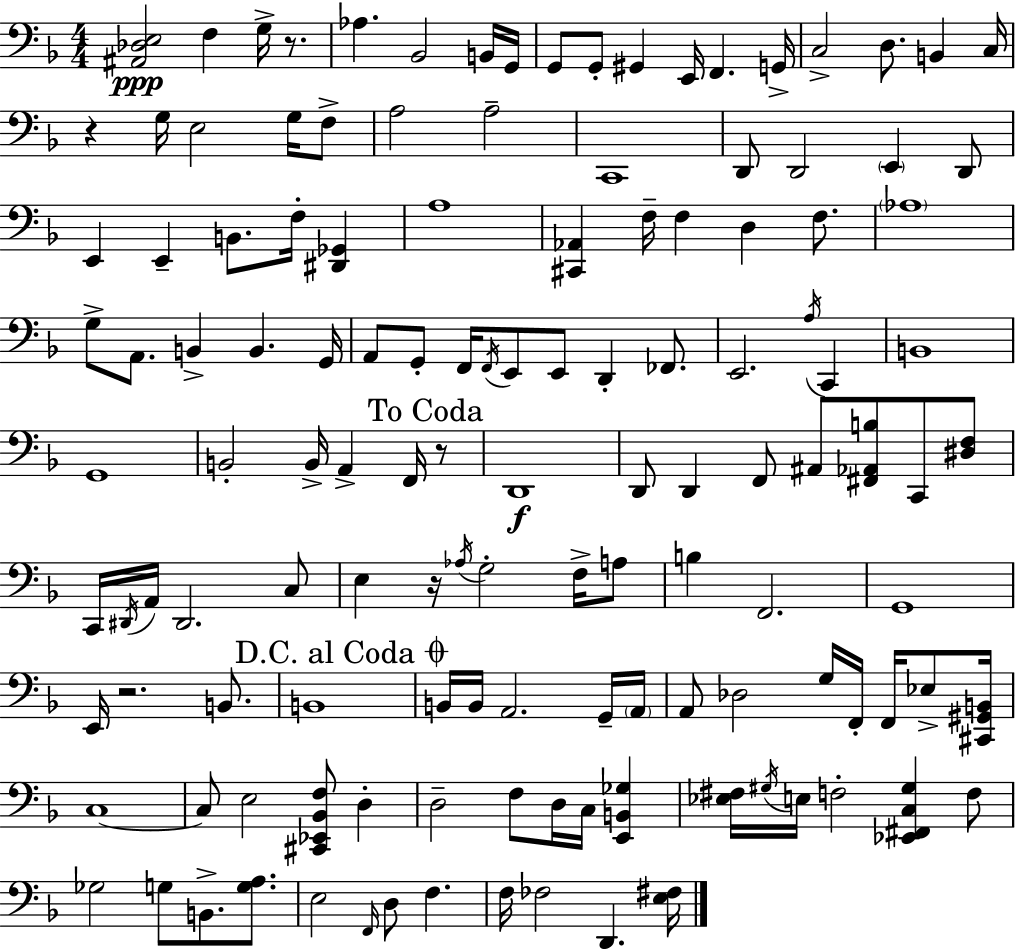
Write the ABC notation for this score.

X:1
T:
M:4/4
L:1/8
K:F clef=bass
!ppp![^A,,_D,E,]4 F,2 !accent!G,/2 z3/2 | _A,3 B,,4 =B,,/2 G,,/2 | G,, .G,, ^G,,2 E,,/2 F,,3 !accent!=G,,/2 | !accent!C,4 D,3/2 =B,,2 C,/2 |
z2 G,/2 E,4 G,/2 !accent!F, | A,4 !tenuto!A,4 | C,,8 | D,, D,,4 E,,2 D,, |
E,,2 !tenuto!E,,2 =B,,3/2 .F,/2 [^D,,_G,,]2 | A,8 | [^C,,_A,,]2 !tenuto!F,/2 F,2 D,2 F,3/2 | _A,8 |
!accent!G, A,,3/2 !accent!=B,,2 =B,,3 G,,/2 | A,, .G,, F,,/2 {/F,,/2} E,, E,, .D,,2 _F,,3/2 | E,,6 {/A,/2} C,,2 | =B,,8 |
G,,8 | .=B,,4 !accent!=B,,/2 !accent!A,,2 F,,/2 z "^To Coda"| !f!D,,8 | D,, D,,2 F,, ^A,, [^F,,_A,,=B,] C,, [^D,=F,] |
C,,/2 {/^D,,/2} A,,/2 ^D,,6 C, | E,2 z/2 {/_A,/2} .G,4 !accent!F,/2 =A, | =B,2 F,,6 | G,,8 |
E,,/2 z6 =B,,3/2 | =B,,8 "^D.C. al Coda"| !coda!=B,,/2 =B,,/2 A,,6 !tenuto!G,,/2 A,,/2 | A,, _D,4 G,/2 .F,,/2 F,,/2 !accent!_E, [^C,,^G,,=B,,]/2 |
C,8- | C, E,4 [^C,,_E,,B,,F,] .D,2 | !tenuto!D,4 F, D,/2 C,/2 [E,,=B,,_G,]2 | [_E,^F,]/2 {/^G,/2} =E,/2 .=F,4 [_E,,^F,,C,^G,]2 =F, |
_G,4 =G, !accent!=B,,3/2 [=G,A,]3/2 | E,4 {F,,/2} D, F,3 | F,/2 _F,4 D,,3 [E,^F,]/2 |]